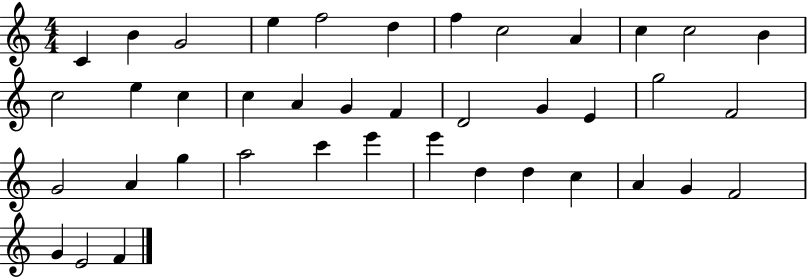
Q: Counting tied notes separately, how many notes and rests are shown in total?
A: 40